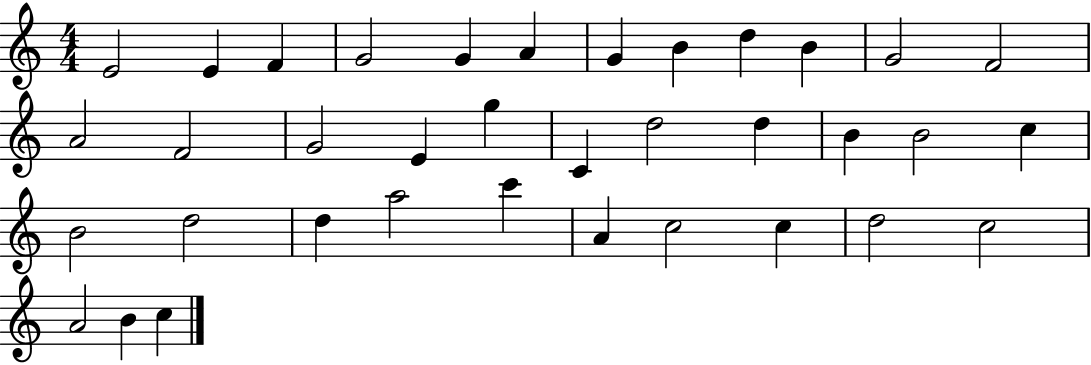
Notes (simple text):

E4/h E4/q F4/q G4/h G4/q A4/q G4/q B4/q D5/q B4/q G4/h F4/h A4/h F4/h G4/h E4/q G5/q C4/q D5/h D5/q B4/q B4/h C5/q B4/h D5/h D5/q A5/h C6/q A4/q C5/h C5/q D5/h C5/h A4/h B4/q C5/q